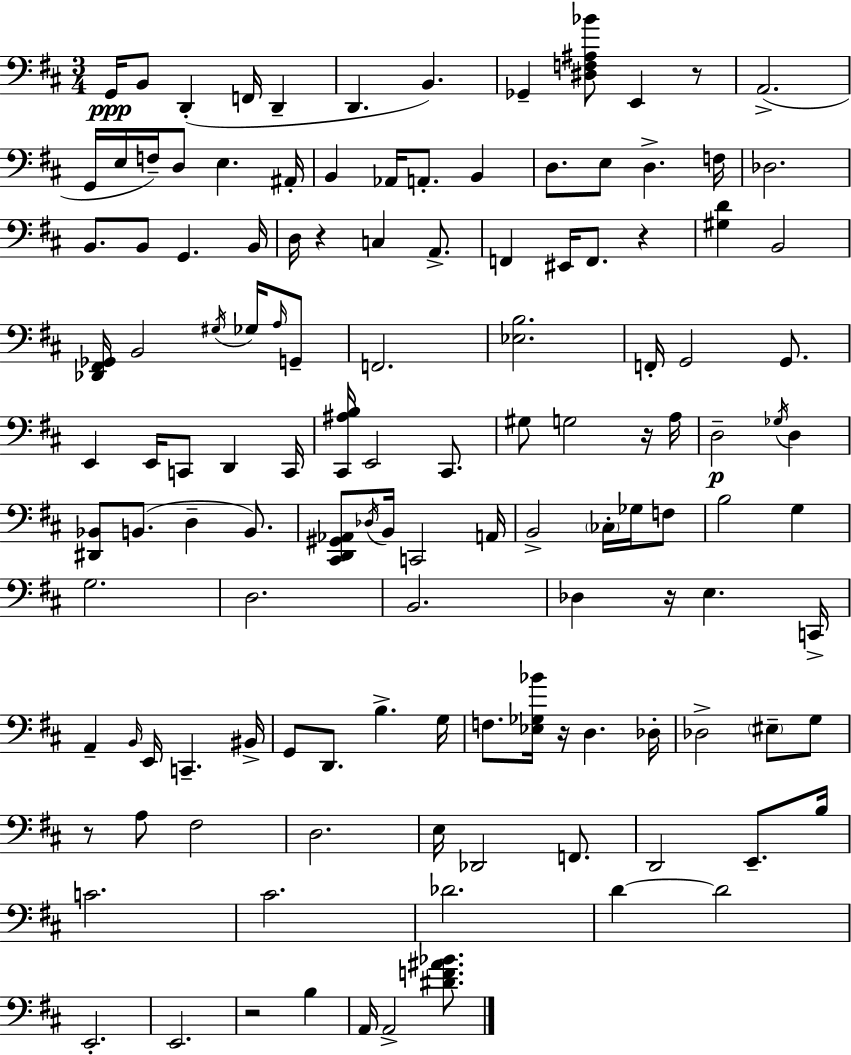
{
  \clef bass
  \numericTimeSignature
  \time 3/4
  \key d \major
  g,16\ppp b,8 d,4-.( f,16 d,4-- | d,4. b,4.) | ges,4-- <dis f ais bes'>8 e,4 r8 | a,2.->( | \break g,16 e16 f16--) d8 e4. ais,16-. | b,4 aes,16 a,8.-. b,4 | d8. e8 d4.-> f16 | des2. | \break b,8. b,8 g,4. b,16 | d16 r4 c4 a,8.-> | f,4 eis,16 f,8. r4 | <gis d'>4 b,2 | \break <des, fis, ges,>16 b,2 \acciaccatura { gis16 } ges16 \grace { a16 } g,8-- | f,2. | <ees b>2. | f,16-. g,2 g,8. | \break e,4 e,16 c,8 d,4 c,16 | <cis, ais b>16 e,2 cis,8. | gis8 g2 r16 a16 | d2--\p \acciaccatura { ges16 } d4 | \break <dis, bes,>8 b,8.( d4-- b,8.) | <cis, d, gis, aes,>8 \acciaccatura { des16 } b,16 c,2 a,16 | b,2-> \parenthesize ces16-. ges16 f8 | b2 g4 | \break g2. | d2. | b,2. | des4 r16 e4. c,16-> | \break a,4-- \grace { b,16 } e,16 c,4.-- bis,16-> | g,8 d,8. b4.-> g16 | f8. <ees ges bes'>16 r16 d4. des16-. | des2-> \parenthesize eis8-- g8 | \break r8 a8 fis2 | d2. | e16 des,2 f,8. | d,2 e,8.-- b16 | \break c'2. | cis'2. | des'2. | d'4~ d'2 | \break e,2.-. | e,2. | r2 b4 | a,16 a,2-> <dis' f' ais' bes'>8. | \break \bar "|."
}